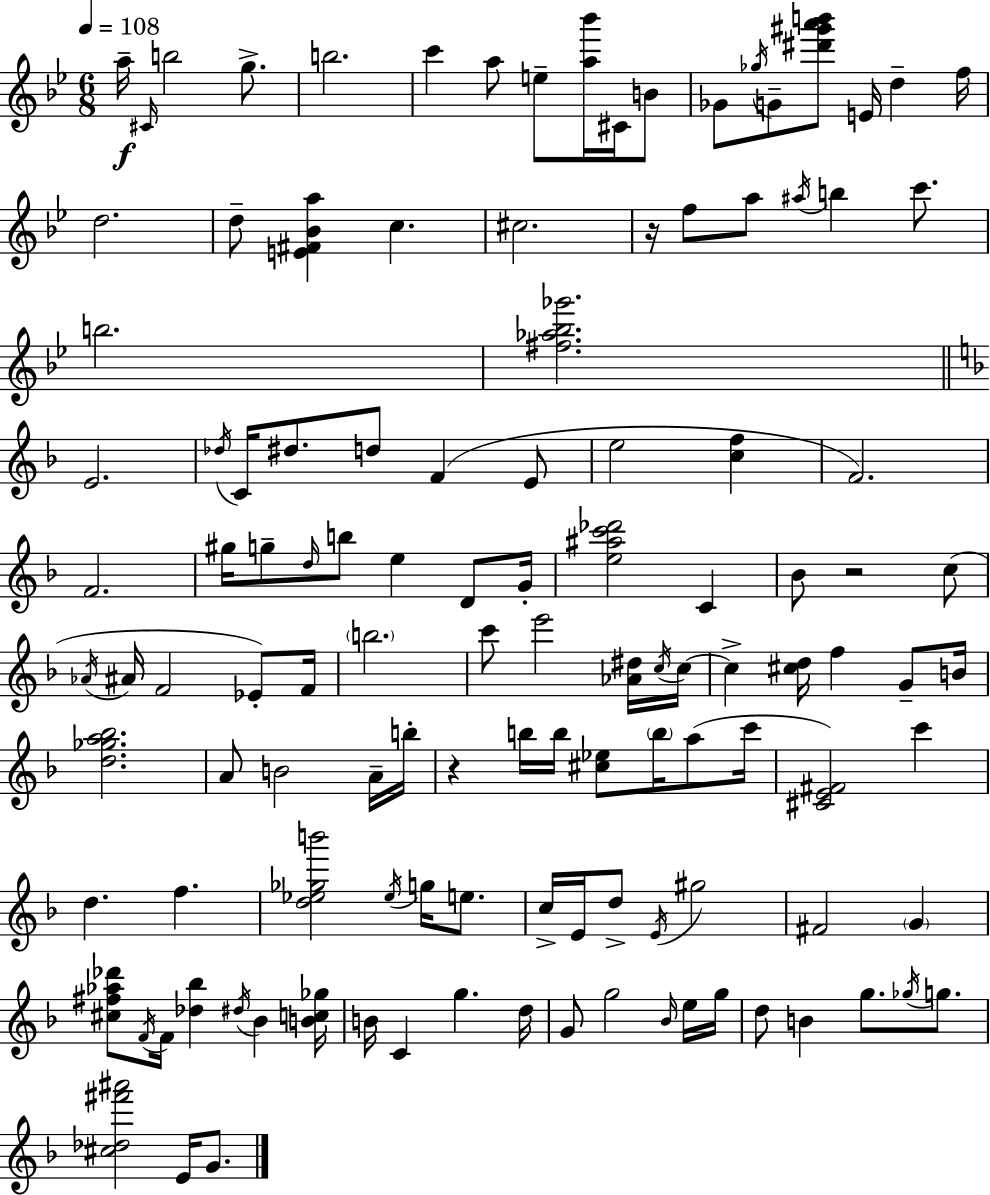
X:1
T:
M:6/8
L:1/8
Q:1/4=108
K:Gm
!f!!tenuto!a/2 {^C/2} =b4 !accent!g3/2 | =b6 | c'2 a !tenuto!=e [ab']/2 ^C/2 =B | _G {/_g/2} !tenuto!=G [^d'^g'a'=b'] =E/2 !tenuto!=d2 f/2 |
d6 | !tenuto!d [=E^FBa]2 c3 | ^c6 | z/2 f a {/^a/2} =b2 c'3/2 |
=b6 | [^f_ab_g']6 ||
K:F
E6 | {/_d/2} C/2 ^d3/2 =d (F2 E | e4 [cf]2 | F6) |
F6 | ^g/2 !tenuto!=g {d/2} =b e2 D .=G/2 | [e^ac'_d']4 C2 | B z4 (c |
{/_A/2} ^A/2 F4 ._E) F/2 | =b6 | c' e'4 [_A^d]/2 {/c/2} c/2- | !accent!c2 [^cd]/2 f2 !tenuto!G =B/2 |
[d_gab]6 | A =B4 !tenuto!A/2 .=b/2 | z2 =b/2 =b/2 [^c_e] =b/2 (a =c'/2 | [^CE^F]4) =c'2 |
d3 f3 | [d_e_g=b']4 {/_e/2} =g/2 =e3/2 | !accent!c/2 E/2 !accent!d {/E/2} ^g4 | ^F4 G2 |
[^c^f_a_d'] {/=F/2} =F/2 [_db]2 {/^d/2} B2 [=B=c_g]/2 | =B/2 C2 g3 d/2 | G g4 {B/2} e/2 g/2 | d =B2 g3/2 {/_g/2} =g3/2 |
[^c_d^f'^a']4 E/2 G3/2 |]